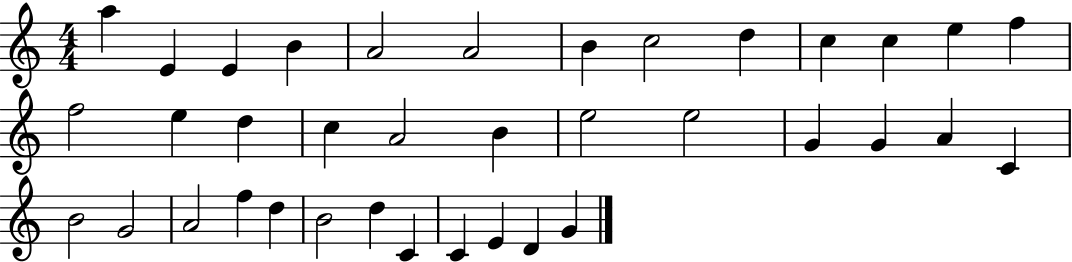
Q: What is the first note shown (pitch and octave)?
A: A5